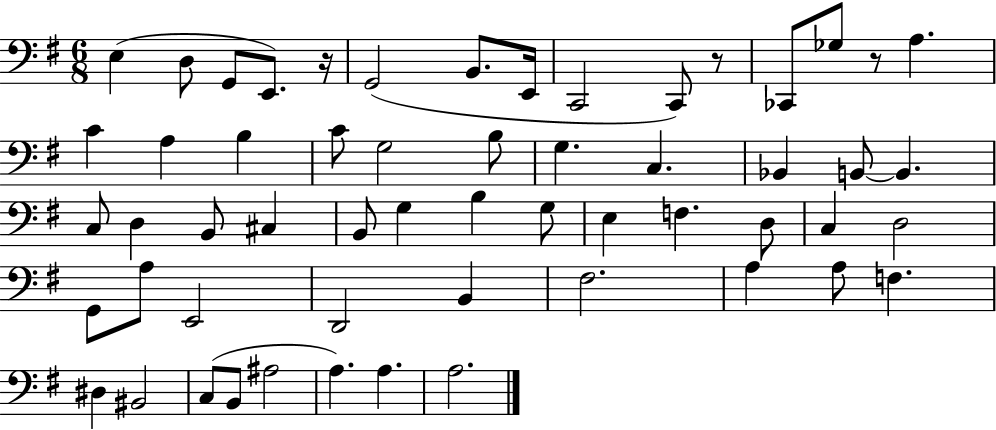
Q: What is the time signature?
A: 6/8